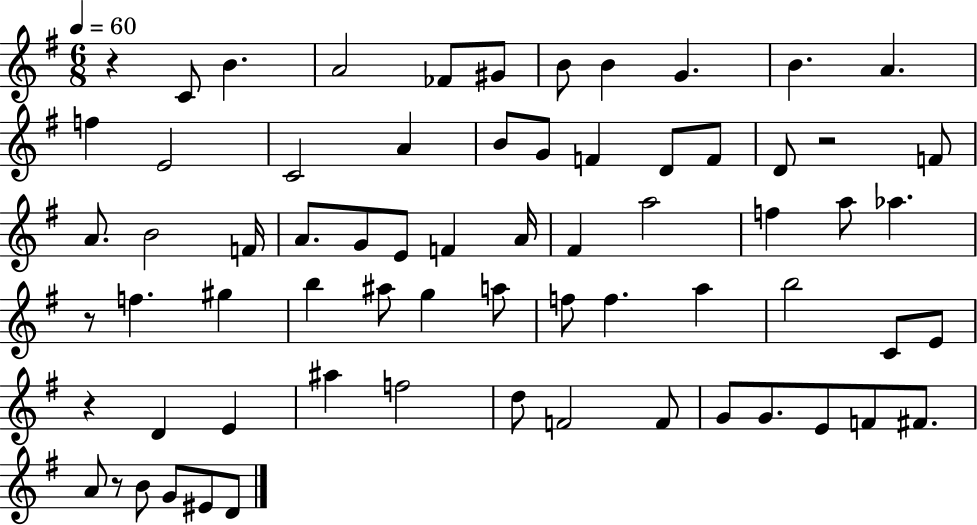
R/q C4/e B4/q. A4/h Fb4/e G#4/e B4/e B4/q G4/q. B4/q. A4/q. F5/q E4/h C4/h A4/q B4/e G4/e F4/q D4/e F4/e D4/e R/h F4/e A4/e. B4/h F4/s A4/e. G4/e E4/e F4/q A4/s F#4/q A5/h F5/q A5/e Ab5/q. R/e F5/q. G#5/q B5/q A#5/e G5/q A5/e F5/e F5/q. A5/q B5/h C4/e E4/e R/q D4/q E4/q A#5/q F5/h D5/e F4/h F4/e G4/e G4/e. E4/e F4/e F#4/e. A4/e R/e B4/e G4/e E#4/e D4/e